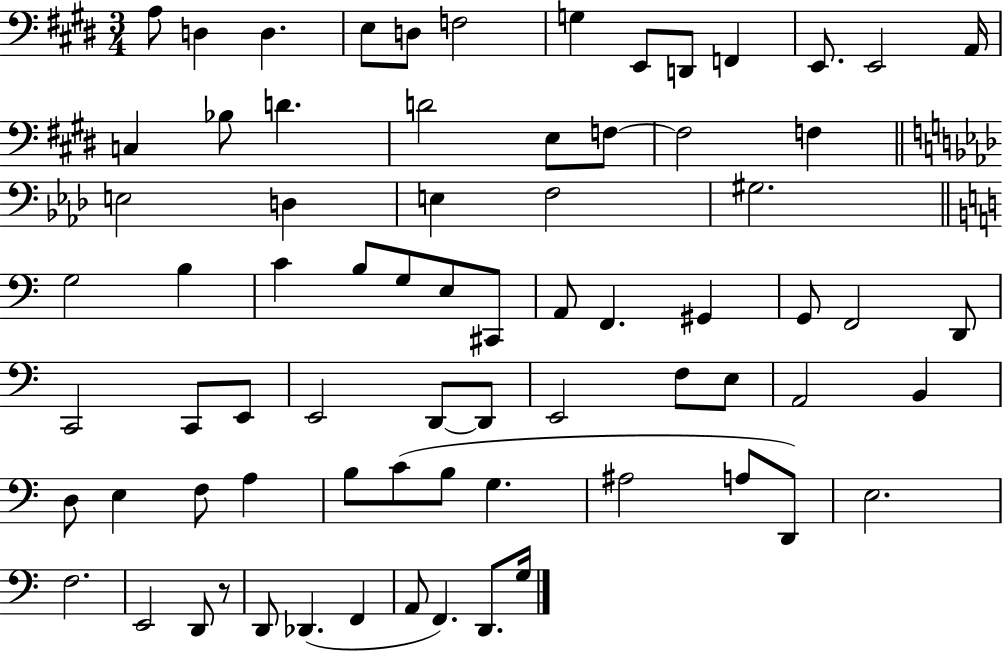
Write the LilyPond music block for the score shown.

{
  \clef bass
  \numericTimeSignature
  \time 3/4
  \key e \major
  a8 d4 d4. | e8 d8 f2 | g4 e,8 d,8 f,4 | e,8. e,2 a,16 | \break c4 bes8 d'4. | d'2 e8 f8~ | f2 f4 | \bar "||" \break \key f \minor e2 d4 | e4 f2 | gis2. | \bar "||" \break \key c \major g2 b4 | c'4 b8 g8 e8 cis,8 | a,8 f,4. gis,4 | g,8 f,2 d,8 | \break c,2 c,8 e,8 | e,2 d,8~ d,8 | e,2 f8 e8 | a,2 b,4 | \break d8 e4 f8 a4 | b8 c'8( b8 g4. | ais2 a8 d,8) | e2. | \break f2. | e,2 d,8 r8 | d,8 des,4.( f,4 | a,8 f,4.) d,8. g16 | \break \bar "|."
}